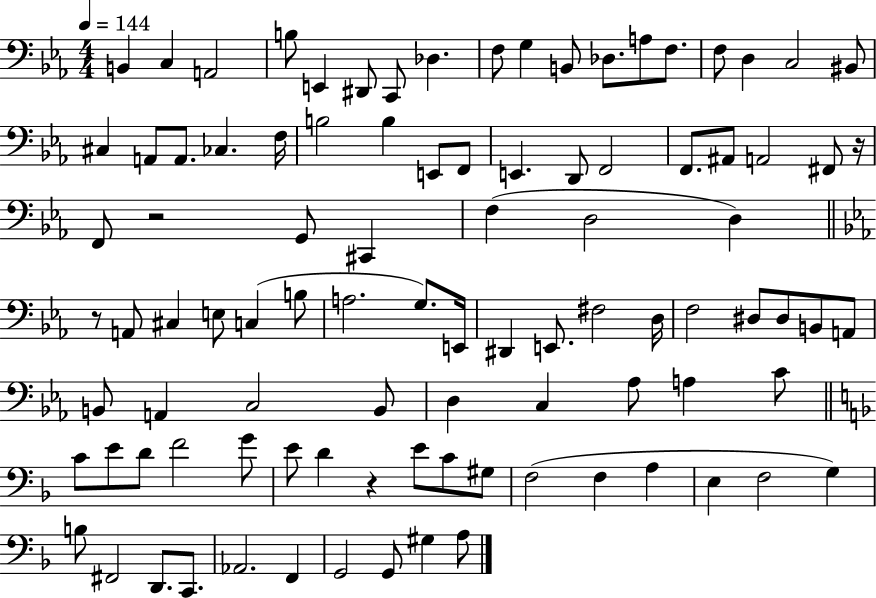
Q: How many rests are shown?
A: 4